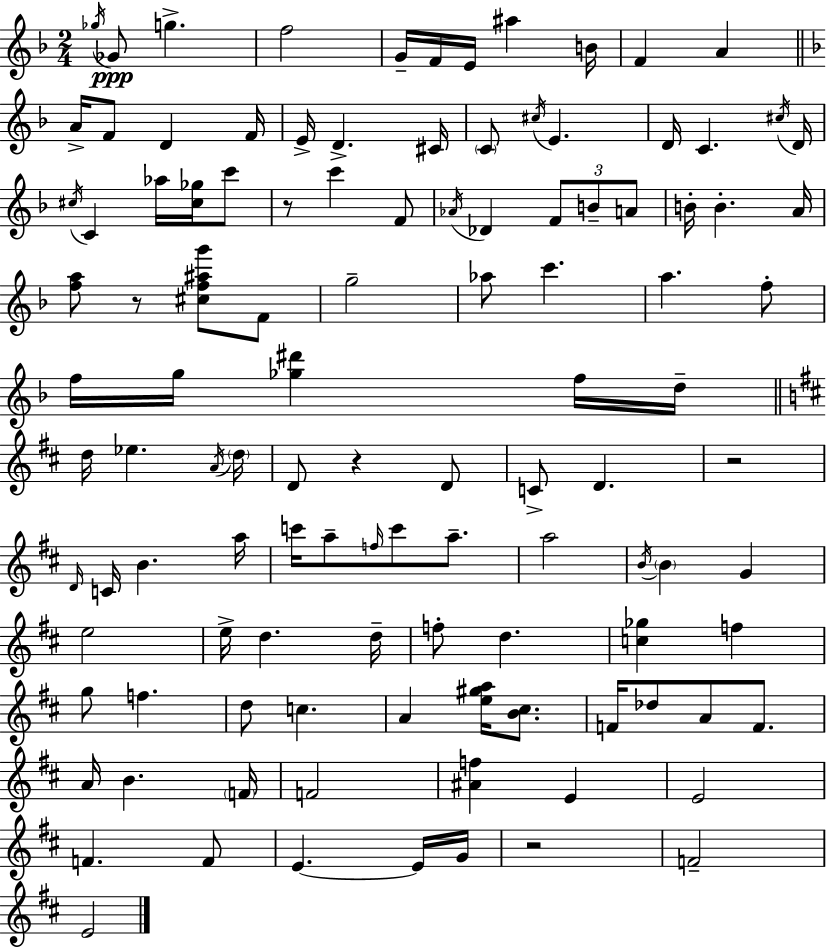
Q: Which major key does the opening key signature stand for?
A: F major